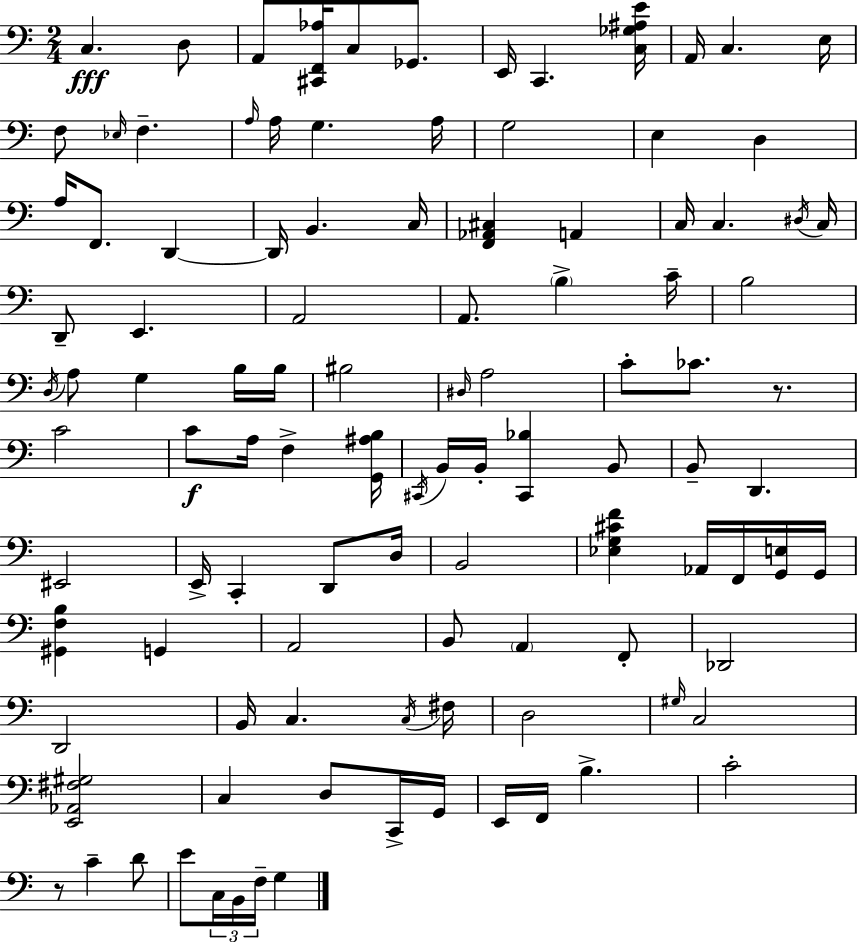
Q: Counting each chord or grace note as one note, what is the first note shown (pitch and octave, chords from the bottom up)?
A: C3